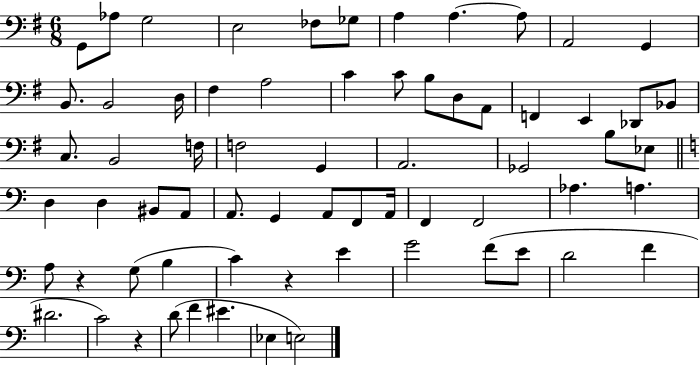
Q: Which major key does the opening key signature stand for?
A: G major